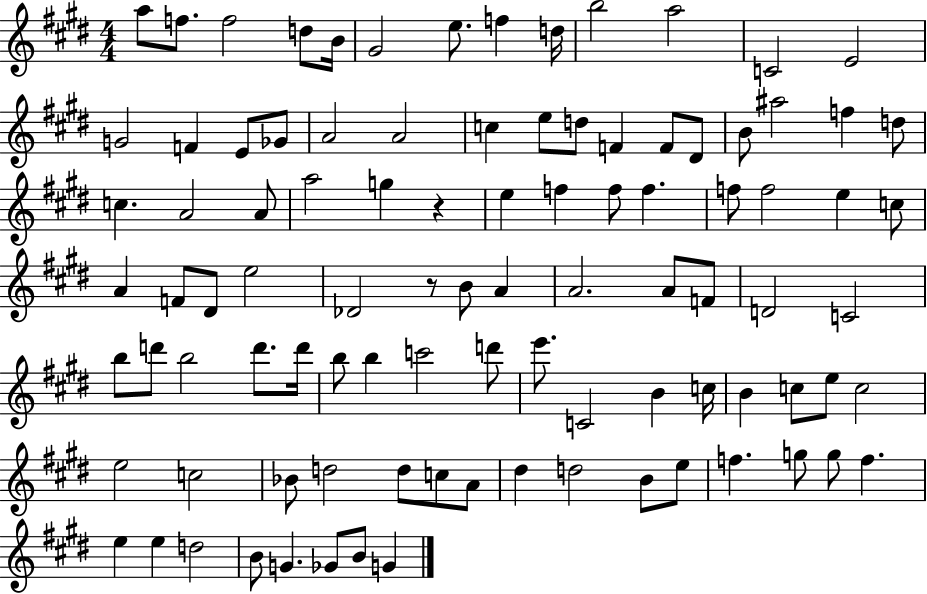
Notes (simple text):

A5/e F5/e. F5/h D5/e B4/s G#4/h E5/e. F5/q D5/s B5/h A5/h C4/h E4/h G4/h F4/q E4/e Gb4/e A4/h A4/h C5/q E5/e D5/e F4/q F4/e D#4/e B4/e A#5/h F5/q D5/e C5/q. A4/h A4/e A5/h G5/q R/q E5/q F5/q F5/e F5/q. F5/e F5/h E5/q C5/e A4/q F4/e D#4/e E5/h Db4/h R/e B4/e A4/q A4/h. A4/e F4/e D4/h C4/h B5/e D6/e B5/h D6/e. D6/s B5/e B5/q C6/h D6/e E6/e. C4/h B4/q C5/s B4/q C5/e E5/e C5/h E5/h C5/h Bb4/e D5/h D5/e C5/e A4/e D#5/q D5/h B4/e E5/e F5/q. G5/e G5/e F5/q. E5/q E5/q D5/h B4/e G4/q. Gb4/e B4/e G4/q